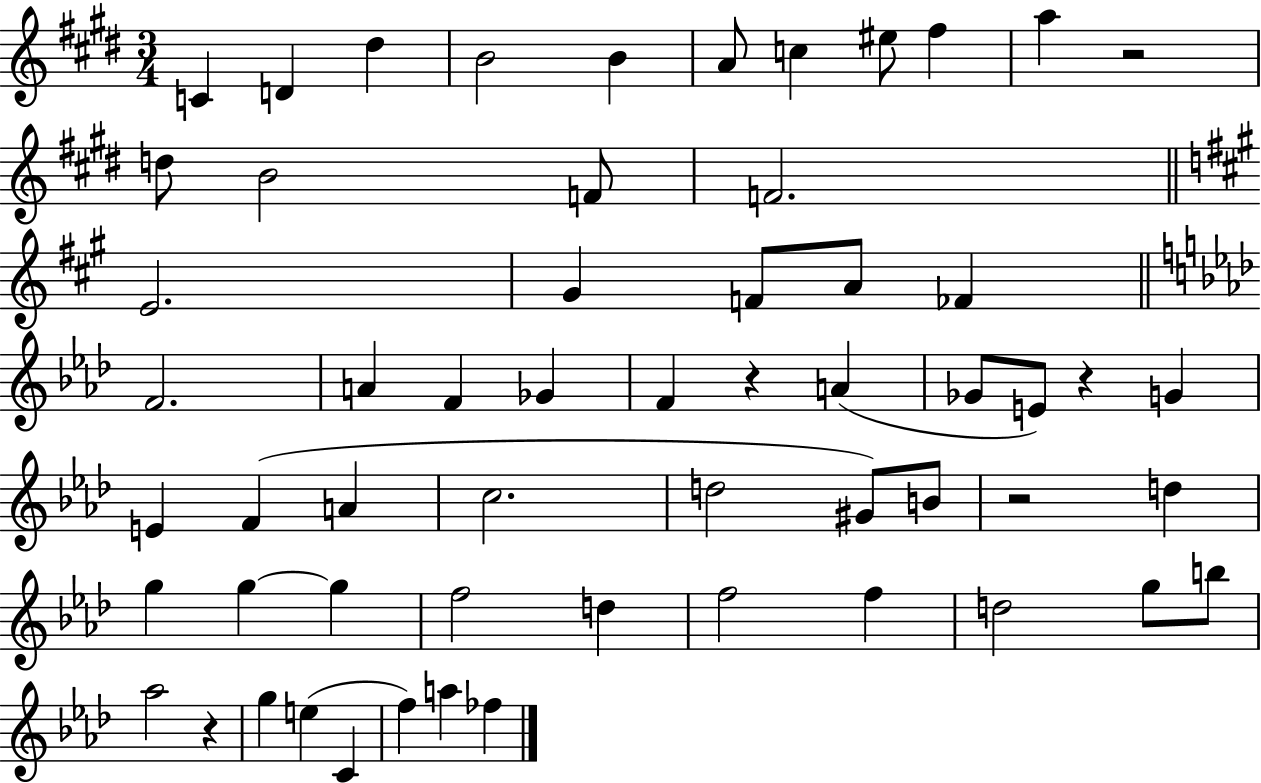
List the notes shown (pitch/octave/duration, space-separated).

C4/q D4/q D#5/q B4/h B4/q A4/e C5/q E#5/e F#5/q A5/q R/h D5/e B4/h F4/e F4/h. E4/h. G#4/q F4/e A4/e Fb4/q F4/h. A4/q F4/q Gb4/q F4/q R/q A4/q Gb4/e E4/e R/q G4/q E4/q F4/q A4/q C5/h. D5/h G#4/e B4/e R/h D5/q G5/q G5/q G5/q F5/h D5/q F5/h F5/q D5/h G5/e B5/e Ab5/h R/q G5/q E5/q C4/q F5/q A5/q Fb5/q